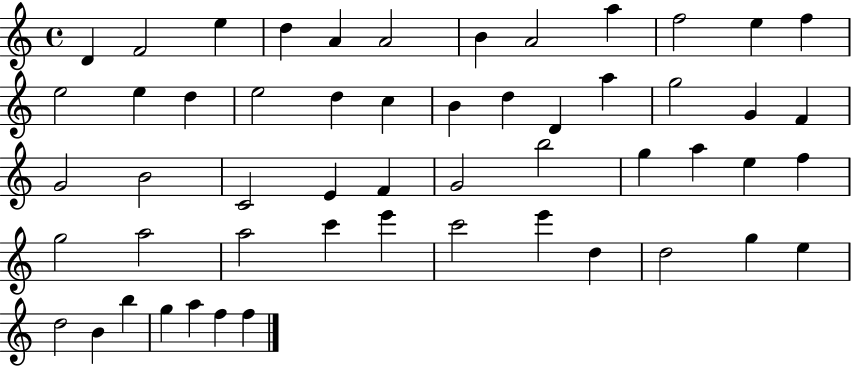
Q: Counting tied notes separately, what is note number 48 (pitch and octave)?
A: D5